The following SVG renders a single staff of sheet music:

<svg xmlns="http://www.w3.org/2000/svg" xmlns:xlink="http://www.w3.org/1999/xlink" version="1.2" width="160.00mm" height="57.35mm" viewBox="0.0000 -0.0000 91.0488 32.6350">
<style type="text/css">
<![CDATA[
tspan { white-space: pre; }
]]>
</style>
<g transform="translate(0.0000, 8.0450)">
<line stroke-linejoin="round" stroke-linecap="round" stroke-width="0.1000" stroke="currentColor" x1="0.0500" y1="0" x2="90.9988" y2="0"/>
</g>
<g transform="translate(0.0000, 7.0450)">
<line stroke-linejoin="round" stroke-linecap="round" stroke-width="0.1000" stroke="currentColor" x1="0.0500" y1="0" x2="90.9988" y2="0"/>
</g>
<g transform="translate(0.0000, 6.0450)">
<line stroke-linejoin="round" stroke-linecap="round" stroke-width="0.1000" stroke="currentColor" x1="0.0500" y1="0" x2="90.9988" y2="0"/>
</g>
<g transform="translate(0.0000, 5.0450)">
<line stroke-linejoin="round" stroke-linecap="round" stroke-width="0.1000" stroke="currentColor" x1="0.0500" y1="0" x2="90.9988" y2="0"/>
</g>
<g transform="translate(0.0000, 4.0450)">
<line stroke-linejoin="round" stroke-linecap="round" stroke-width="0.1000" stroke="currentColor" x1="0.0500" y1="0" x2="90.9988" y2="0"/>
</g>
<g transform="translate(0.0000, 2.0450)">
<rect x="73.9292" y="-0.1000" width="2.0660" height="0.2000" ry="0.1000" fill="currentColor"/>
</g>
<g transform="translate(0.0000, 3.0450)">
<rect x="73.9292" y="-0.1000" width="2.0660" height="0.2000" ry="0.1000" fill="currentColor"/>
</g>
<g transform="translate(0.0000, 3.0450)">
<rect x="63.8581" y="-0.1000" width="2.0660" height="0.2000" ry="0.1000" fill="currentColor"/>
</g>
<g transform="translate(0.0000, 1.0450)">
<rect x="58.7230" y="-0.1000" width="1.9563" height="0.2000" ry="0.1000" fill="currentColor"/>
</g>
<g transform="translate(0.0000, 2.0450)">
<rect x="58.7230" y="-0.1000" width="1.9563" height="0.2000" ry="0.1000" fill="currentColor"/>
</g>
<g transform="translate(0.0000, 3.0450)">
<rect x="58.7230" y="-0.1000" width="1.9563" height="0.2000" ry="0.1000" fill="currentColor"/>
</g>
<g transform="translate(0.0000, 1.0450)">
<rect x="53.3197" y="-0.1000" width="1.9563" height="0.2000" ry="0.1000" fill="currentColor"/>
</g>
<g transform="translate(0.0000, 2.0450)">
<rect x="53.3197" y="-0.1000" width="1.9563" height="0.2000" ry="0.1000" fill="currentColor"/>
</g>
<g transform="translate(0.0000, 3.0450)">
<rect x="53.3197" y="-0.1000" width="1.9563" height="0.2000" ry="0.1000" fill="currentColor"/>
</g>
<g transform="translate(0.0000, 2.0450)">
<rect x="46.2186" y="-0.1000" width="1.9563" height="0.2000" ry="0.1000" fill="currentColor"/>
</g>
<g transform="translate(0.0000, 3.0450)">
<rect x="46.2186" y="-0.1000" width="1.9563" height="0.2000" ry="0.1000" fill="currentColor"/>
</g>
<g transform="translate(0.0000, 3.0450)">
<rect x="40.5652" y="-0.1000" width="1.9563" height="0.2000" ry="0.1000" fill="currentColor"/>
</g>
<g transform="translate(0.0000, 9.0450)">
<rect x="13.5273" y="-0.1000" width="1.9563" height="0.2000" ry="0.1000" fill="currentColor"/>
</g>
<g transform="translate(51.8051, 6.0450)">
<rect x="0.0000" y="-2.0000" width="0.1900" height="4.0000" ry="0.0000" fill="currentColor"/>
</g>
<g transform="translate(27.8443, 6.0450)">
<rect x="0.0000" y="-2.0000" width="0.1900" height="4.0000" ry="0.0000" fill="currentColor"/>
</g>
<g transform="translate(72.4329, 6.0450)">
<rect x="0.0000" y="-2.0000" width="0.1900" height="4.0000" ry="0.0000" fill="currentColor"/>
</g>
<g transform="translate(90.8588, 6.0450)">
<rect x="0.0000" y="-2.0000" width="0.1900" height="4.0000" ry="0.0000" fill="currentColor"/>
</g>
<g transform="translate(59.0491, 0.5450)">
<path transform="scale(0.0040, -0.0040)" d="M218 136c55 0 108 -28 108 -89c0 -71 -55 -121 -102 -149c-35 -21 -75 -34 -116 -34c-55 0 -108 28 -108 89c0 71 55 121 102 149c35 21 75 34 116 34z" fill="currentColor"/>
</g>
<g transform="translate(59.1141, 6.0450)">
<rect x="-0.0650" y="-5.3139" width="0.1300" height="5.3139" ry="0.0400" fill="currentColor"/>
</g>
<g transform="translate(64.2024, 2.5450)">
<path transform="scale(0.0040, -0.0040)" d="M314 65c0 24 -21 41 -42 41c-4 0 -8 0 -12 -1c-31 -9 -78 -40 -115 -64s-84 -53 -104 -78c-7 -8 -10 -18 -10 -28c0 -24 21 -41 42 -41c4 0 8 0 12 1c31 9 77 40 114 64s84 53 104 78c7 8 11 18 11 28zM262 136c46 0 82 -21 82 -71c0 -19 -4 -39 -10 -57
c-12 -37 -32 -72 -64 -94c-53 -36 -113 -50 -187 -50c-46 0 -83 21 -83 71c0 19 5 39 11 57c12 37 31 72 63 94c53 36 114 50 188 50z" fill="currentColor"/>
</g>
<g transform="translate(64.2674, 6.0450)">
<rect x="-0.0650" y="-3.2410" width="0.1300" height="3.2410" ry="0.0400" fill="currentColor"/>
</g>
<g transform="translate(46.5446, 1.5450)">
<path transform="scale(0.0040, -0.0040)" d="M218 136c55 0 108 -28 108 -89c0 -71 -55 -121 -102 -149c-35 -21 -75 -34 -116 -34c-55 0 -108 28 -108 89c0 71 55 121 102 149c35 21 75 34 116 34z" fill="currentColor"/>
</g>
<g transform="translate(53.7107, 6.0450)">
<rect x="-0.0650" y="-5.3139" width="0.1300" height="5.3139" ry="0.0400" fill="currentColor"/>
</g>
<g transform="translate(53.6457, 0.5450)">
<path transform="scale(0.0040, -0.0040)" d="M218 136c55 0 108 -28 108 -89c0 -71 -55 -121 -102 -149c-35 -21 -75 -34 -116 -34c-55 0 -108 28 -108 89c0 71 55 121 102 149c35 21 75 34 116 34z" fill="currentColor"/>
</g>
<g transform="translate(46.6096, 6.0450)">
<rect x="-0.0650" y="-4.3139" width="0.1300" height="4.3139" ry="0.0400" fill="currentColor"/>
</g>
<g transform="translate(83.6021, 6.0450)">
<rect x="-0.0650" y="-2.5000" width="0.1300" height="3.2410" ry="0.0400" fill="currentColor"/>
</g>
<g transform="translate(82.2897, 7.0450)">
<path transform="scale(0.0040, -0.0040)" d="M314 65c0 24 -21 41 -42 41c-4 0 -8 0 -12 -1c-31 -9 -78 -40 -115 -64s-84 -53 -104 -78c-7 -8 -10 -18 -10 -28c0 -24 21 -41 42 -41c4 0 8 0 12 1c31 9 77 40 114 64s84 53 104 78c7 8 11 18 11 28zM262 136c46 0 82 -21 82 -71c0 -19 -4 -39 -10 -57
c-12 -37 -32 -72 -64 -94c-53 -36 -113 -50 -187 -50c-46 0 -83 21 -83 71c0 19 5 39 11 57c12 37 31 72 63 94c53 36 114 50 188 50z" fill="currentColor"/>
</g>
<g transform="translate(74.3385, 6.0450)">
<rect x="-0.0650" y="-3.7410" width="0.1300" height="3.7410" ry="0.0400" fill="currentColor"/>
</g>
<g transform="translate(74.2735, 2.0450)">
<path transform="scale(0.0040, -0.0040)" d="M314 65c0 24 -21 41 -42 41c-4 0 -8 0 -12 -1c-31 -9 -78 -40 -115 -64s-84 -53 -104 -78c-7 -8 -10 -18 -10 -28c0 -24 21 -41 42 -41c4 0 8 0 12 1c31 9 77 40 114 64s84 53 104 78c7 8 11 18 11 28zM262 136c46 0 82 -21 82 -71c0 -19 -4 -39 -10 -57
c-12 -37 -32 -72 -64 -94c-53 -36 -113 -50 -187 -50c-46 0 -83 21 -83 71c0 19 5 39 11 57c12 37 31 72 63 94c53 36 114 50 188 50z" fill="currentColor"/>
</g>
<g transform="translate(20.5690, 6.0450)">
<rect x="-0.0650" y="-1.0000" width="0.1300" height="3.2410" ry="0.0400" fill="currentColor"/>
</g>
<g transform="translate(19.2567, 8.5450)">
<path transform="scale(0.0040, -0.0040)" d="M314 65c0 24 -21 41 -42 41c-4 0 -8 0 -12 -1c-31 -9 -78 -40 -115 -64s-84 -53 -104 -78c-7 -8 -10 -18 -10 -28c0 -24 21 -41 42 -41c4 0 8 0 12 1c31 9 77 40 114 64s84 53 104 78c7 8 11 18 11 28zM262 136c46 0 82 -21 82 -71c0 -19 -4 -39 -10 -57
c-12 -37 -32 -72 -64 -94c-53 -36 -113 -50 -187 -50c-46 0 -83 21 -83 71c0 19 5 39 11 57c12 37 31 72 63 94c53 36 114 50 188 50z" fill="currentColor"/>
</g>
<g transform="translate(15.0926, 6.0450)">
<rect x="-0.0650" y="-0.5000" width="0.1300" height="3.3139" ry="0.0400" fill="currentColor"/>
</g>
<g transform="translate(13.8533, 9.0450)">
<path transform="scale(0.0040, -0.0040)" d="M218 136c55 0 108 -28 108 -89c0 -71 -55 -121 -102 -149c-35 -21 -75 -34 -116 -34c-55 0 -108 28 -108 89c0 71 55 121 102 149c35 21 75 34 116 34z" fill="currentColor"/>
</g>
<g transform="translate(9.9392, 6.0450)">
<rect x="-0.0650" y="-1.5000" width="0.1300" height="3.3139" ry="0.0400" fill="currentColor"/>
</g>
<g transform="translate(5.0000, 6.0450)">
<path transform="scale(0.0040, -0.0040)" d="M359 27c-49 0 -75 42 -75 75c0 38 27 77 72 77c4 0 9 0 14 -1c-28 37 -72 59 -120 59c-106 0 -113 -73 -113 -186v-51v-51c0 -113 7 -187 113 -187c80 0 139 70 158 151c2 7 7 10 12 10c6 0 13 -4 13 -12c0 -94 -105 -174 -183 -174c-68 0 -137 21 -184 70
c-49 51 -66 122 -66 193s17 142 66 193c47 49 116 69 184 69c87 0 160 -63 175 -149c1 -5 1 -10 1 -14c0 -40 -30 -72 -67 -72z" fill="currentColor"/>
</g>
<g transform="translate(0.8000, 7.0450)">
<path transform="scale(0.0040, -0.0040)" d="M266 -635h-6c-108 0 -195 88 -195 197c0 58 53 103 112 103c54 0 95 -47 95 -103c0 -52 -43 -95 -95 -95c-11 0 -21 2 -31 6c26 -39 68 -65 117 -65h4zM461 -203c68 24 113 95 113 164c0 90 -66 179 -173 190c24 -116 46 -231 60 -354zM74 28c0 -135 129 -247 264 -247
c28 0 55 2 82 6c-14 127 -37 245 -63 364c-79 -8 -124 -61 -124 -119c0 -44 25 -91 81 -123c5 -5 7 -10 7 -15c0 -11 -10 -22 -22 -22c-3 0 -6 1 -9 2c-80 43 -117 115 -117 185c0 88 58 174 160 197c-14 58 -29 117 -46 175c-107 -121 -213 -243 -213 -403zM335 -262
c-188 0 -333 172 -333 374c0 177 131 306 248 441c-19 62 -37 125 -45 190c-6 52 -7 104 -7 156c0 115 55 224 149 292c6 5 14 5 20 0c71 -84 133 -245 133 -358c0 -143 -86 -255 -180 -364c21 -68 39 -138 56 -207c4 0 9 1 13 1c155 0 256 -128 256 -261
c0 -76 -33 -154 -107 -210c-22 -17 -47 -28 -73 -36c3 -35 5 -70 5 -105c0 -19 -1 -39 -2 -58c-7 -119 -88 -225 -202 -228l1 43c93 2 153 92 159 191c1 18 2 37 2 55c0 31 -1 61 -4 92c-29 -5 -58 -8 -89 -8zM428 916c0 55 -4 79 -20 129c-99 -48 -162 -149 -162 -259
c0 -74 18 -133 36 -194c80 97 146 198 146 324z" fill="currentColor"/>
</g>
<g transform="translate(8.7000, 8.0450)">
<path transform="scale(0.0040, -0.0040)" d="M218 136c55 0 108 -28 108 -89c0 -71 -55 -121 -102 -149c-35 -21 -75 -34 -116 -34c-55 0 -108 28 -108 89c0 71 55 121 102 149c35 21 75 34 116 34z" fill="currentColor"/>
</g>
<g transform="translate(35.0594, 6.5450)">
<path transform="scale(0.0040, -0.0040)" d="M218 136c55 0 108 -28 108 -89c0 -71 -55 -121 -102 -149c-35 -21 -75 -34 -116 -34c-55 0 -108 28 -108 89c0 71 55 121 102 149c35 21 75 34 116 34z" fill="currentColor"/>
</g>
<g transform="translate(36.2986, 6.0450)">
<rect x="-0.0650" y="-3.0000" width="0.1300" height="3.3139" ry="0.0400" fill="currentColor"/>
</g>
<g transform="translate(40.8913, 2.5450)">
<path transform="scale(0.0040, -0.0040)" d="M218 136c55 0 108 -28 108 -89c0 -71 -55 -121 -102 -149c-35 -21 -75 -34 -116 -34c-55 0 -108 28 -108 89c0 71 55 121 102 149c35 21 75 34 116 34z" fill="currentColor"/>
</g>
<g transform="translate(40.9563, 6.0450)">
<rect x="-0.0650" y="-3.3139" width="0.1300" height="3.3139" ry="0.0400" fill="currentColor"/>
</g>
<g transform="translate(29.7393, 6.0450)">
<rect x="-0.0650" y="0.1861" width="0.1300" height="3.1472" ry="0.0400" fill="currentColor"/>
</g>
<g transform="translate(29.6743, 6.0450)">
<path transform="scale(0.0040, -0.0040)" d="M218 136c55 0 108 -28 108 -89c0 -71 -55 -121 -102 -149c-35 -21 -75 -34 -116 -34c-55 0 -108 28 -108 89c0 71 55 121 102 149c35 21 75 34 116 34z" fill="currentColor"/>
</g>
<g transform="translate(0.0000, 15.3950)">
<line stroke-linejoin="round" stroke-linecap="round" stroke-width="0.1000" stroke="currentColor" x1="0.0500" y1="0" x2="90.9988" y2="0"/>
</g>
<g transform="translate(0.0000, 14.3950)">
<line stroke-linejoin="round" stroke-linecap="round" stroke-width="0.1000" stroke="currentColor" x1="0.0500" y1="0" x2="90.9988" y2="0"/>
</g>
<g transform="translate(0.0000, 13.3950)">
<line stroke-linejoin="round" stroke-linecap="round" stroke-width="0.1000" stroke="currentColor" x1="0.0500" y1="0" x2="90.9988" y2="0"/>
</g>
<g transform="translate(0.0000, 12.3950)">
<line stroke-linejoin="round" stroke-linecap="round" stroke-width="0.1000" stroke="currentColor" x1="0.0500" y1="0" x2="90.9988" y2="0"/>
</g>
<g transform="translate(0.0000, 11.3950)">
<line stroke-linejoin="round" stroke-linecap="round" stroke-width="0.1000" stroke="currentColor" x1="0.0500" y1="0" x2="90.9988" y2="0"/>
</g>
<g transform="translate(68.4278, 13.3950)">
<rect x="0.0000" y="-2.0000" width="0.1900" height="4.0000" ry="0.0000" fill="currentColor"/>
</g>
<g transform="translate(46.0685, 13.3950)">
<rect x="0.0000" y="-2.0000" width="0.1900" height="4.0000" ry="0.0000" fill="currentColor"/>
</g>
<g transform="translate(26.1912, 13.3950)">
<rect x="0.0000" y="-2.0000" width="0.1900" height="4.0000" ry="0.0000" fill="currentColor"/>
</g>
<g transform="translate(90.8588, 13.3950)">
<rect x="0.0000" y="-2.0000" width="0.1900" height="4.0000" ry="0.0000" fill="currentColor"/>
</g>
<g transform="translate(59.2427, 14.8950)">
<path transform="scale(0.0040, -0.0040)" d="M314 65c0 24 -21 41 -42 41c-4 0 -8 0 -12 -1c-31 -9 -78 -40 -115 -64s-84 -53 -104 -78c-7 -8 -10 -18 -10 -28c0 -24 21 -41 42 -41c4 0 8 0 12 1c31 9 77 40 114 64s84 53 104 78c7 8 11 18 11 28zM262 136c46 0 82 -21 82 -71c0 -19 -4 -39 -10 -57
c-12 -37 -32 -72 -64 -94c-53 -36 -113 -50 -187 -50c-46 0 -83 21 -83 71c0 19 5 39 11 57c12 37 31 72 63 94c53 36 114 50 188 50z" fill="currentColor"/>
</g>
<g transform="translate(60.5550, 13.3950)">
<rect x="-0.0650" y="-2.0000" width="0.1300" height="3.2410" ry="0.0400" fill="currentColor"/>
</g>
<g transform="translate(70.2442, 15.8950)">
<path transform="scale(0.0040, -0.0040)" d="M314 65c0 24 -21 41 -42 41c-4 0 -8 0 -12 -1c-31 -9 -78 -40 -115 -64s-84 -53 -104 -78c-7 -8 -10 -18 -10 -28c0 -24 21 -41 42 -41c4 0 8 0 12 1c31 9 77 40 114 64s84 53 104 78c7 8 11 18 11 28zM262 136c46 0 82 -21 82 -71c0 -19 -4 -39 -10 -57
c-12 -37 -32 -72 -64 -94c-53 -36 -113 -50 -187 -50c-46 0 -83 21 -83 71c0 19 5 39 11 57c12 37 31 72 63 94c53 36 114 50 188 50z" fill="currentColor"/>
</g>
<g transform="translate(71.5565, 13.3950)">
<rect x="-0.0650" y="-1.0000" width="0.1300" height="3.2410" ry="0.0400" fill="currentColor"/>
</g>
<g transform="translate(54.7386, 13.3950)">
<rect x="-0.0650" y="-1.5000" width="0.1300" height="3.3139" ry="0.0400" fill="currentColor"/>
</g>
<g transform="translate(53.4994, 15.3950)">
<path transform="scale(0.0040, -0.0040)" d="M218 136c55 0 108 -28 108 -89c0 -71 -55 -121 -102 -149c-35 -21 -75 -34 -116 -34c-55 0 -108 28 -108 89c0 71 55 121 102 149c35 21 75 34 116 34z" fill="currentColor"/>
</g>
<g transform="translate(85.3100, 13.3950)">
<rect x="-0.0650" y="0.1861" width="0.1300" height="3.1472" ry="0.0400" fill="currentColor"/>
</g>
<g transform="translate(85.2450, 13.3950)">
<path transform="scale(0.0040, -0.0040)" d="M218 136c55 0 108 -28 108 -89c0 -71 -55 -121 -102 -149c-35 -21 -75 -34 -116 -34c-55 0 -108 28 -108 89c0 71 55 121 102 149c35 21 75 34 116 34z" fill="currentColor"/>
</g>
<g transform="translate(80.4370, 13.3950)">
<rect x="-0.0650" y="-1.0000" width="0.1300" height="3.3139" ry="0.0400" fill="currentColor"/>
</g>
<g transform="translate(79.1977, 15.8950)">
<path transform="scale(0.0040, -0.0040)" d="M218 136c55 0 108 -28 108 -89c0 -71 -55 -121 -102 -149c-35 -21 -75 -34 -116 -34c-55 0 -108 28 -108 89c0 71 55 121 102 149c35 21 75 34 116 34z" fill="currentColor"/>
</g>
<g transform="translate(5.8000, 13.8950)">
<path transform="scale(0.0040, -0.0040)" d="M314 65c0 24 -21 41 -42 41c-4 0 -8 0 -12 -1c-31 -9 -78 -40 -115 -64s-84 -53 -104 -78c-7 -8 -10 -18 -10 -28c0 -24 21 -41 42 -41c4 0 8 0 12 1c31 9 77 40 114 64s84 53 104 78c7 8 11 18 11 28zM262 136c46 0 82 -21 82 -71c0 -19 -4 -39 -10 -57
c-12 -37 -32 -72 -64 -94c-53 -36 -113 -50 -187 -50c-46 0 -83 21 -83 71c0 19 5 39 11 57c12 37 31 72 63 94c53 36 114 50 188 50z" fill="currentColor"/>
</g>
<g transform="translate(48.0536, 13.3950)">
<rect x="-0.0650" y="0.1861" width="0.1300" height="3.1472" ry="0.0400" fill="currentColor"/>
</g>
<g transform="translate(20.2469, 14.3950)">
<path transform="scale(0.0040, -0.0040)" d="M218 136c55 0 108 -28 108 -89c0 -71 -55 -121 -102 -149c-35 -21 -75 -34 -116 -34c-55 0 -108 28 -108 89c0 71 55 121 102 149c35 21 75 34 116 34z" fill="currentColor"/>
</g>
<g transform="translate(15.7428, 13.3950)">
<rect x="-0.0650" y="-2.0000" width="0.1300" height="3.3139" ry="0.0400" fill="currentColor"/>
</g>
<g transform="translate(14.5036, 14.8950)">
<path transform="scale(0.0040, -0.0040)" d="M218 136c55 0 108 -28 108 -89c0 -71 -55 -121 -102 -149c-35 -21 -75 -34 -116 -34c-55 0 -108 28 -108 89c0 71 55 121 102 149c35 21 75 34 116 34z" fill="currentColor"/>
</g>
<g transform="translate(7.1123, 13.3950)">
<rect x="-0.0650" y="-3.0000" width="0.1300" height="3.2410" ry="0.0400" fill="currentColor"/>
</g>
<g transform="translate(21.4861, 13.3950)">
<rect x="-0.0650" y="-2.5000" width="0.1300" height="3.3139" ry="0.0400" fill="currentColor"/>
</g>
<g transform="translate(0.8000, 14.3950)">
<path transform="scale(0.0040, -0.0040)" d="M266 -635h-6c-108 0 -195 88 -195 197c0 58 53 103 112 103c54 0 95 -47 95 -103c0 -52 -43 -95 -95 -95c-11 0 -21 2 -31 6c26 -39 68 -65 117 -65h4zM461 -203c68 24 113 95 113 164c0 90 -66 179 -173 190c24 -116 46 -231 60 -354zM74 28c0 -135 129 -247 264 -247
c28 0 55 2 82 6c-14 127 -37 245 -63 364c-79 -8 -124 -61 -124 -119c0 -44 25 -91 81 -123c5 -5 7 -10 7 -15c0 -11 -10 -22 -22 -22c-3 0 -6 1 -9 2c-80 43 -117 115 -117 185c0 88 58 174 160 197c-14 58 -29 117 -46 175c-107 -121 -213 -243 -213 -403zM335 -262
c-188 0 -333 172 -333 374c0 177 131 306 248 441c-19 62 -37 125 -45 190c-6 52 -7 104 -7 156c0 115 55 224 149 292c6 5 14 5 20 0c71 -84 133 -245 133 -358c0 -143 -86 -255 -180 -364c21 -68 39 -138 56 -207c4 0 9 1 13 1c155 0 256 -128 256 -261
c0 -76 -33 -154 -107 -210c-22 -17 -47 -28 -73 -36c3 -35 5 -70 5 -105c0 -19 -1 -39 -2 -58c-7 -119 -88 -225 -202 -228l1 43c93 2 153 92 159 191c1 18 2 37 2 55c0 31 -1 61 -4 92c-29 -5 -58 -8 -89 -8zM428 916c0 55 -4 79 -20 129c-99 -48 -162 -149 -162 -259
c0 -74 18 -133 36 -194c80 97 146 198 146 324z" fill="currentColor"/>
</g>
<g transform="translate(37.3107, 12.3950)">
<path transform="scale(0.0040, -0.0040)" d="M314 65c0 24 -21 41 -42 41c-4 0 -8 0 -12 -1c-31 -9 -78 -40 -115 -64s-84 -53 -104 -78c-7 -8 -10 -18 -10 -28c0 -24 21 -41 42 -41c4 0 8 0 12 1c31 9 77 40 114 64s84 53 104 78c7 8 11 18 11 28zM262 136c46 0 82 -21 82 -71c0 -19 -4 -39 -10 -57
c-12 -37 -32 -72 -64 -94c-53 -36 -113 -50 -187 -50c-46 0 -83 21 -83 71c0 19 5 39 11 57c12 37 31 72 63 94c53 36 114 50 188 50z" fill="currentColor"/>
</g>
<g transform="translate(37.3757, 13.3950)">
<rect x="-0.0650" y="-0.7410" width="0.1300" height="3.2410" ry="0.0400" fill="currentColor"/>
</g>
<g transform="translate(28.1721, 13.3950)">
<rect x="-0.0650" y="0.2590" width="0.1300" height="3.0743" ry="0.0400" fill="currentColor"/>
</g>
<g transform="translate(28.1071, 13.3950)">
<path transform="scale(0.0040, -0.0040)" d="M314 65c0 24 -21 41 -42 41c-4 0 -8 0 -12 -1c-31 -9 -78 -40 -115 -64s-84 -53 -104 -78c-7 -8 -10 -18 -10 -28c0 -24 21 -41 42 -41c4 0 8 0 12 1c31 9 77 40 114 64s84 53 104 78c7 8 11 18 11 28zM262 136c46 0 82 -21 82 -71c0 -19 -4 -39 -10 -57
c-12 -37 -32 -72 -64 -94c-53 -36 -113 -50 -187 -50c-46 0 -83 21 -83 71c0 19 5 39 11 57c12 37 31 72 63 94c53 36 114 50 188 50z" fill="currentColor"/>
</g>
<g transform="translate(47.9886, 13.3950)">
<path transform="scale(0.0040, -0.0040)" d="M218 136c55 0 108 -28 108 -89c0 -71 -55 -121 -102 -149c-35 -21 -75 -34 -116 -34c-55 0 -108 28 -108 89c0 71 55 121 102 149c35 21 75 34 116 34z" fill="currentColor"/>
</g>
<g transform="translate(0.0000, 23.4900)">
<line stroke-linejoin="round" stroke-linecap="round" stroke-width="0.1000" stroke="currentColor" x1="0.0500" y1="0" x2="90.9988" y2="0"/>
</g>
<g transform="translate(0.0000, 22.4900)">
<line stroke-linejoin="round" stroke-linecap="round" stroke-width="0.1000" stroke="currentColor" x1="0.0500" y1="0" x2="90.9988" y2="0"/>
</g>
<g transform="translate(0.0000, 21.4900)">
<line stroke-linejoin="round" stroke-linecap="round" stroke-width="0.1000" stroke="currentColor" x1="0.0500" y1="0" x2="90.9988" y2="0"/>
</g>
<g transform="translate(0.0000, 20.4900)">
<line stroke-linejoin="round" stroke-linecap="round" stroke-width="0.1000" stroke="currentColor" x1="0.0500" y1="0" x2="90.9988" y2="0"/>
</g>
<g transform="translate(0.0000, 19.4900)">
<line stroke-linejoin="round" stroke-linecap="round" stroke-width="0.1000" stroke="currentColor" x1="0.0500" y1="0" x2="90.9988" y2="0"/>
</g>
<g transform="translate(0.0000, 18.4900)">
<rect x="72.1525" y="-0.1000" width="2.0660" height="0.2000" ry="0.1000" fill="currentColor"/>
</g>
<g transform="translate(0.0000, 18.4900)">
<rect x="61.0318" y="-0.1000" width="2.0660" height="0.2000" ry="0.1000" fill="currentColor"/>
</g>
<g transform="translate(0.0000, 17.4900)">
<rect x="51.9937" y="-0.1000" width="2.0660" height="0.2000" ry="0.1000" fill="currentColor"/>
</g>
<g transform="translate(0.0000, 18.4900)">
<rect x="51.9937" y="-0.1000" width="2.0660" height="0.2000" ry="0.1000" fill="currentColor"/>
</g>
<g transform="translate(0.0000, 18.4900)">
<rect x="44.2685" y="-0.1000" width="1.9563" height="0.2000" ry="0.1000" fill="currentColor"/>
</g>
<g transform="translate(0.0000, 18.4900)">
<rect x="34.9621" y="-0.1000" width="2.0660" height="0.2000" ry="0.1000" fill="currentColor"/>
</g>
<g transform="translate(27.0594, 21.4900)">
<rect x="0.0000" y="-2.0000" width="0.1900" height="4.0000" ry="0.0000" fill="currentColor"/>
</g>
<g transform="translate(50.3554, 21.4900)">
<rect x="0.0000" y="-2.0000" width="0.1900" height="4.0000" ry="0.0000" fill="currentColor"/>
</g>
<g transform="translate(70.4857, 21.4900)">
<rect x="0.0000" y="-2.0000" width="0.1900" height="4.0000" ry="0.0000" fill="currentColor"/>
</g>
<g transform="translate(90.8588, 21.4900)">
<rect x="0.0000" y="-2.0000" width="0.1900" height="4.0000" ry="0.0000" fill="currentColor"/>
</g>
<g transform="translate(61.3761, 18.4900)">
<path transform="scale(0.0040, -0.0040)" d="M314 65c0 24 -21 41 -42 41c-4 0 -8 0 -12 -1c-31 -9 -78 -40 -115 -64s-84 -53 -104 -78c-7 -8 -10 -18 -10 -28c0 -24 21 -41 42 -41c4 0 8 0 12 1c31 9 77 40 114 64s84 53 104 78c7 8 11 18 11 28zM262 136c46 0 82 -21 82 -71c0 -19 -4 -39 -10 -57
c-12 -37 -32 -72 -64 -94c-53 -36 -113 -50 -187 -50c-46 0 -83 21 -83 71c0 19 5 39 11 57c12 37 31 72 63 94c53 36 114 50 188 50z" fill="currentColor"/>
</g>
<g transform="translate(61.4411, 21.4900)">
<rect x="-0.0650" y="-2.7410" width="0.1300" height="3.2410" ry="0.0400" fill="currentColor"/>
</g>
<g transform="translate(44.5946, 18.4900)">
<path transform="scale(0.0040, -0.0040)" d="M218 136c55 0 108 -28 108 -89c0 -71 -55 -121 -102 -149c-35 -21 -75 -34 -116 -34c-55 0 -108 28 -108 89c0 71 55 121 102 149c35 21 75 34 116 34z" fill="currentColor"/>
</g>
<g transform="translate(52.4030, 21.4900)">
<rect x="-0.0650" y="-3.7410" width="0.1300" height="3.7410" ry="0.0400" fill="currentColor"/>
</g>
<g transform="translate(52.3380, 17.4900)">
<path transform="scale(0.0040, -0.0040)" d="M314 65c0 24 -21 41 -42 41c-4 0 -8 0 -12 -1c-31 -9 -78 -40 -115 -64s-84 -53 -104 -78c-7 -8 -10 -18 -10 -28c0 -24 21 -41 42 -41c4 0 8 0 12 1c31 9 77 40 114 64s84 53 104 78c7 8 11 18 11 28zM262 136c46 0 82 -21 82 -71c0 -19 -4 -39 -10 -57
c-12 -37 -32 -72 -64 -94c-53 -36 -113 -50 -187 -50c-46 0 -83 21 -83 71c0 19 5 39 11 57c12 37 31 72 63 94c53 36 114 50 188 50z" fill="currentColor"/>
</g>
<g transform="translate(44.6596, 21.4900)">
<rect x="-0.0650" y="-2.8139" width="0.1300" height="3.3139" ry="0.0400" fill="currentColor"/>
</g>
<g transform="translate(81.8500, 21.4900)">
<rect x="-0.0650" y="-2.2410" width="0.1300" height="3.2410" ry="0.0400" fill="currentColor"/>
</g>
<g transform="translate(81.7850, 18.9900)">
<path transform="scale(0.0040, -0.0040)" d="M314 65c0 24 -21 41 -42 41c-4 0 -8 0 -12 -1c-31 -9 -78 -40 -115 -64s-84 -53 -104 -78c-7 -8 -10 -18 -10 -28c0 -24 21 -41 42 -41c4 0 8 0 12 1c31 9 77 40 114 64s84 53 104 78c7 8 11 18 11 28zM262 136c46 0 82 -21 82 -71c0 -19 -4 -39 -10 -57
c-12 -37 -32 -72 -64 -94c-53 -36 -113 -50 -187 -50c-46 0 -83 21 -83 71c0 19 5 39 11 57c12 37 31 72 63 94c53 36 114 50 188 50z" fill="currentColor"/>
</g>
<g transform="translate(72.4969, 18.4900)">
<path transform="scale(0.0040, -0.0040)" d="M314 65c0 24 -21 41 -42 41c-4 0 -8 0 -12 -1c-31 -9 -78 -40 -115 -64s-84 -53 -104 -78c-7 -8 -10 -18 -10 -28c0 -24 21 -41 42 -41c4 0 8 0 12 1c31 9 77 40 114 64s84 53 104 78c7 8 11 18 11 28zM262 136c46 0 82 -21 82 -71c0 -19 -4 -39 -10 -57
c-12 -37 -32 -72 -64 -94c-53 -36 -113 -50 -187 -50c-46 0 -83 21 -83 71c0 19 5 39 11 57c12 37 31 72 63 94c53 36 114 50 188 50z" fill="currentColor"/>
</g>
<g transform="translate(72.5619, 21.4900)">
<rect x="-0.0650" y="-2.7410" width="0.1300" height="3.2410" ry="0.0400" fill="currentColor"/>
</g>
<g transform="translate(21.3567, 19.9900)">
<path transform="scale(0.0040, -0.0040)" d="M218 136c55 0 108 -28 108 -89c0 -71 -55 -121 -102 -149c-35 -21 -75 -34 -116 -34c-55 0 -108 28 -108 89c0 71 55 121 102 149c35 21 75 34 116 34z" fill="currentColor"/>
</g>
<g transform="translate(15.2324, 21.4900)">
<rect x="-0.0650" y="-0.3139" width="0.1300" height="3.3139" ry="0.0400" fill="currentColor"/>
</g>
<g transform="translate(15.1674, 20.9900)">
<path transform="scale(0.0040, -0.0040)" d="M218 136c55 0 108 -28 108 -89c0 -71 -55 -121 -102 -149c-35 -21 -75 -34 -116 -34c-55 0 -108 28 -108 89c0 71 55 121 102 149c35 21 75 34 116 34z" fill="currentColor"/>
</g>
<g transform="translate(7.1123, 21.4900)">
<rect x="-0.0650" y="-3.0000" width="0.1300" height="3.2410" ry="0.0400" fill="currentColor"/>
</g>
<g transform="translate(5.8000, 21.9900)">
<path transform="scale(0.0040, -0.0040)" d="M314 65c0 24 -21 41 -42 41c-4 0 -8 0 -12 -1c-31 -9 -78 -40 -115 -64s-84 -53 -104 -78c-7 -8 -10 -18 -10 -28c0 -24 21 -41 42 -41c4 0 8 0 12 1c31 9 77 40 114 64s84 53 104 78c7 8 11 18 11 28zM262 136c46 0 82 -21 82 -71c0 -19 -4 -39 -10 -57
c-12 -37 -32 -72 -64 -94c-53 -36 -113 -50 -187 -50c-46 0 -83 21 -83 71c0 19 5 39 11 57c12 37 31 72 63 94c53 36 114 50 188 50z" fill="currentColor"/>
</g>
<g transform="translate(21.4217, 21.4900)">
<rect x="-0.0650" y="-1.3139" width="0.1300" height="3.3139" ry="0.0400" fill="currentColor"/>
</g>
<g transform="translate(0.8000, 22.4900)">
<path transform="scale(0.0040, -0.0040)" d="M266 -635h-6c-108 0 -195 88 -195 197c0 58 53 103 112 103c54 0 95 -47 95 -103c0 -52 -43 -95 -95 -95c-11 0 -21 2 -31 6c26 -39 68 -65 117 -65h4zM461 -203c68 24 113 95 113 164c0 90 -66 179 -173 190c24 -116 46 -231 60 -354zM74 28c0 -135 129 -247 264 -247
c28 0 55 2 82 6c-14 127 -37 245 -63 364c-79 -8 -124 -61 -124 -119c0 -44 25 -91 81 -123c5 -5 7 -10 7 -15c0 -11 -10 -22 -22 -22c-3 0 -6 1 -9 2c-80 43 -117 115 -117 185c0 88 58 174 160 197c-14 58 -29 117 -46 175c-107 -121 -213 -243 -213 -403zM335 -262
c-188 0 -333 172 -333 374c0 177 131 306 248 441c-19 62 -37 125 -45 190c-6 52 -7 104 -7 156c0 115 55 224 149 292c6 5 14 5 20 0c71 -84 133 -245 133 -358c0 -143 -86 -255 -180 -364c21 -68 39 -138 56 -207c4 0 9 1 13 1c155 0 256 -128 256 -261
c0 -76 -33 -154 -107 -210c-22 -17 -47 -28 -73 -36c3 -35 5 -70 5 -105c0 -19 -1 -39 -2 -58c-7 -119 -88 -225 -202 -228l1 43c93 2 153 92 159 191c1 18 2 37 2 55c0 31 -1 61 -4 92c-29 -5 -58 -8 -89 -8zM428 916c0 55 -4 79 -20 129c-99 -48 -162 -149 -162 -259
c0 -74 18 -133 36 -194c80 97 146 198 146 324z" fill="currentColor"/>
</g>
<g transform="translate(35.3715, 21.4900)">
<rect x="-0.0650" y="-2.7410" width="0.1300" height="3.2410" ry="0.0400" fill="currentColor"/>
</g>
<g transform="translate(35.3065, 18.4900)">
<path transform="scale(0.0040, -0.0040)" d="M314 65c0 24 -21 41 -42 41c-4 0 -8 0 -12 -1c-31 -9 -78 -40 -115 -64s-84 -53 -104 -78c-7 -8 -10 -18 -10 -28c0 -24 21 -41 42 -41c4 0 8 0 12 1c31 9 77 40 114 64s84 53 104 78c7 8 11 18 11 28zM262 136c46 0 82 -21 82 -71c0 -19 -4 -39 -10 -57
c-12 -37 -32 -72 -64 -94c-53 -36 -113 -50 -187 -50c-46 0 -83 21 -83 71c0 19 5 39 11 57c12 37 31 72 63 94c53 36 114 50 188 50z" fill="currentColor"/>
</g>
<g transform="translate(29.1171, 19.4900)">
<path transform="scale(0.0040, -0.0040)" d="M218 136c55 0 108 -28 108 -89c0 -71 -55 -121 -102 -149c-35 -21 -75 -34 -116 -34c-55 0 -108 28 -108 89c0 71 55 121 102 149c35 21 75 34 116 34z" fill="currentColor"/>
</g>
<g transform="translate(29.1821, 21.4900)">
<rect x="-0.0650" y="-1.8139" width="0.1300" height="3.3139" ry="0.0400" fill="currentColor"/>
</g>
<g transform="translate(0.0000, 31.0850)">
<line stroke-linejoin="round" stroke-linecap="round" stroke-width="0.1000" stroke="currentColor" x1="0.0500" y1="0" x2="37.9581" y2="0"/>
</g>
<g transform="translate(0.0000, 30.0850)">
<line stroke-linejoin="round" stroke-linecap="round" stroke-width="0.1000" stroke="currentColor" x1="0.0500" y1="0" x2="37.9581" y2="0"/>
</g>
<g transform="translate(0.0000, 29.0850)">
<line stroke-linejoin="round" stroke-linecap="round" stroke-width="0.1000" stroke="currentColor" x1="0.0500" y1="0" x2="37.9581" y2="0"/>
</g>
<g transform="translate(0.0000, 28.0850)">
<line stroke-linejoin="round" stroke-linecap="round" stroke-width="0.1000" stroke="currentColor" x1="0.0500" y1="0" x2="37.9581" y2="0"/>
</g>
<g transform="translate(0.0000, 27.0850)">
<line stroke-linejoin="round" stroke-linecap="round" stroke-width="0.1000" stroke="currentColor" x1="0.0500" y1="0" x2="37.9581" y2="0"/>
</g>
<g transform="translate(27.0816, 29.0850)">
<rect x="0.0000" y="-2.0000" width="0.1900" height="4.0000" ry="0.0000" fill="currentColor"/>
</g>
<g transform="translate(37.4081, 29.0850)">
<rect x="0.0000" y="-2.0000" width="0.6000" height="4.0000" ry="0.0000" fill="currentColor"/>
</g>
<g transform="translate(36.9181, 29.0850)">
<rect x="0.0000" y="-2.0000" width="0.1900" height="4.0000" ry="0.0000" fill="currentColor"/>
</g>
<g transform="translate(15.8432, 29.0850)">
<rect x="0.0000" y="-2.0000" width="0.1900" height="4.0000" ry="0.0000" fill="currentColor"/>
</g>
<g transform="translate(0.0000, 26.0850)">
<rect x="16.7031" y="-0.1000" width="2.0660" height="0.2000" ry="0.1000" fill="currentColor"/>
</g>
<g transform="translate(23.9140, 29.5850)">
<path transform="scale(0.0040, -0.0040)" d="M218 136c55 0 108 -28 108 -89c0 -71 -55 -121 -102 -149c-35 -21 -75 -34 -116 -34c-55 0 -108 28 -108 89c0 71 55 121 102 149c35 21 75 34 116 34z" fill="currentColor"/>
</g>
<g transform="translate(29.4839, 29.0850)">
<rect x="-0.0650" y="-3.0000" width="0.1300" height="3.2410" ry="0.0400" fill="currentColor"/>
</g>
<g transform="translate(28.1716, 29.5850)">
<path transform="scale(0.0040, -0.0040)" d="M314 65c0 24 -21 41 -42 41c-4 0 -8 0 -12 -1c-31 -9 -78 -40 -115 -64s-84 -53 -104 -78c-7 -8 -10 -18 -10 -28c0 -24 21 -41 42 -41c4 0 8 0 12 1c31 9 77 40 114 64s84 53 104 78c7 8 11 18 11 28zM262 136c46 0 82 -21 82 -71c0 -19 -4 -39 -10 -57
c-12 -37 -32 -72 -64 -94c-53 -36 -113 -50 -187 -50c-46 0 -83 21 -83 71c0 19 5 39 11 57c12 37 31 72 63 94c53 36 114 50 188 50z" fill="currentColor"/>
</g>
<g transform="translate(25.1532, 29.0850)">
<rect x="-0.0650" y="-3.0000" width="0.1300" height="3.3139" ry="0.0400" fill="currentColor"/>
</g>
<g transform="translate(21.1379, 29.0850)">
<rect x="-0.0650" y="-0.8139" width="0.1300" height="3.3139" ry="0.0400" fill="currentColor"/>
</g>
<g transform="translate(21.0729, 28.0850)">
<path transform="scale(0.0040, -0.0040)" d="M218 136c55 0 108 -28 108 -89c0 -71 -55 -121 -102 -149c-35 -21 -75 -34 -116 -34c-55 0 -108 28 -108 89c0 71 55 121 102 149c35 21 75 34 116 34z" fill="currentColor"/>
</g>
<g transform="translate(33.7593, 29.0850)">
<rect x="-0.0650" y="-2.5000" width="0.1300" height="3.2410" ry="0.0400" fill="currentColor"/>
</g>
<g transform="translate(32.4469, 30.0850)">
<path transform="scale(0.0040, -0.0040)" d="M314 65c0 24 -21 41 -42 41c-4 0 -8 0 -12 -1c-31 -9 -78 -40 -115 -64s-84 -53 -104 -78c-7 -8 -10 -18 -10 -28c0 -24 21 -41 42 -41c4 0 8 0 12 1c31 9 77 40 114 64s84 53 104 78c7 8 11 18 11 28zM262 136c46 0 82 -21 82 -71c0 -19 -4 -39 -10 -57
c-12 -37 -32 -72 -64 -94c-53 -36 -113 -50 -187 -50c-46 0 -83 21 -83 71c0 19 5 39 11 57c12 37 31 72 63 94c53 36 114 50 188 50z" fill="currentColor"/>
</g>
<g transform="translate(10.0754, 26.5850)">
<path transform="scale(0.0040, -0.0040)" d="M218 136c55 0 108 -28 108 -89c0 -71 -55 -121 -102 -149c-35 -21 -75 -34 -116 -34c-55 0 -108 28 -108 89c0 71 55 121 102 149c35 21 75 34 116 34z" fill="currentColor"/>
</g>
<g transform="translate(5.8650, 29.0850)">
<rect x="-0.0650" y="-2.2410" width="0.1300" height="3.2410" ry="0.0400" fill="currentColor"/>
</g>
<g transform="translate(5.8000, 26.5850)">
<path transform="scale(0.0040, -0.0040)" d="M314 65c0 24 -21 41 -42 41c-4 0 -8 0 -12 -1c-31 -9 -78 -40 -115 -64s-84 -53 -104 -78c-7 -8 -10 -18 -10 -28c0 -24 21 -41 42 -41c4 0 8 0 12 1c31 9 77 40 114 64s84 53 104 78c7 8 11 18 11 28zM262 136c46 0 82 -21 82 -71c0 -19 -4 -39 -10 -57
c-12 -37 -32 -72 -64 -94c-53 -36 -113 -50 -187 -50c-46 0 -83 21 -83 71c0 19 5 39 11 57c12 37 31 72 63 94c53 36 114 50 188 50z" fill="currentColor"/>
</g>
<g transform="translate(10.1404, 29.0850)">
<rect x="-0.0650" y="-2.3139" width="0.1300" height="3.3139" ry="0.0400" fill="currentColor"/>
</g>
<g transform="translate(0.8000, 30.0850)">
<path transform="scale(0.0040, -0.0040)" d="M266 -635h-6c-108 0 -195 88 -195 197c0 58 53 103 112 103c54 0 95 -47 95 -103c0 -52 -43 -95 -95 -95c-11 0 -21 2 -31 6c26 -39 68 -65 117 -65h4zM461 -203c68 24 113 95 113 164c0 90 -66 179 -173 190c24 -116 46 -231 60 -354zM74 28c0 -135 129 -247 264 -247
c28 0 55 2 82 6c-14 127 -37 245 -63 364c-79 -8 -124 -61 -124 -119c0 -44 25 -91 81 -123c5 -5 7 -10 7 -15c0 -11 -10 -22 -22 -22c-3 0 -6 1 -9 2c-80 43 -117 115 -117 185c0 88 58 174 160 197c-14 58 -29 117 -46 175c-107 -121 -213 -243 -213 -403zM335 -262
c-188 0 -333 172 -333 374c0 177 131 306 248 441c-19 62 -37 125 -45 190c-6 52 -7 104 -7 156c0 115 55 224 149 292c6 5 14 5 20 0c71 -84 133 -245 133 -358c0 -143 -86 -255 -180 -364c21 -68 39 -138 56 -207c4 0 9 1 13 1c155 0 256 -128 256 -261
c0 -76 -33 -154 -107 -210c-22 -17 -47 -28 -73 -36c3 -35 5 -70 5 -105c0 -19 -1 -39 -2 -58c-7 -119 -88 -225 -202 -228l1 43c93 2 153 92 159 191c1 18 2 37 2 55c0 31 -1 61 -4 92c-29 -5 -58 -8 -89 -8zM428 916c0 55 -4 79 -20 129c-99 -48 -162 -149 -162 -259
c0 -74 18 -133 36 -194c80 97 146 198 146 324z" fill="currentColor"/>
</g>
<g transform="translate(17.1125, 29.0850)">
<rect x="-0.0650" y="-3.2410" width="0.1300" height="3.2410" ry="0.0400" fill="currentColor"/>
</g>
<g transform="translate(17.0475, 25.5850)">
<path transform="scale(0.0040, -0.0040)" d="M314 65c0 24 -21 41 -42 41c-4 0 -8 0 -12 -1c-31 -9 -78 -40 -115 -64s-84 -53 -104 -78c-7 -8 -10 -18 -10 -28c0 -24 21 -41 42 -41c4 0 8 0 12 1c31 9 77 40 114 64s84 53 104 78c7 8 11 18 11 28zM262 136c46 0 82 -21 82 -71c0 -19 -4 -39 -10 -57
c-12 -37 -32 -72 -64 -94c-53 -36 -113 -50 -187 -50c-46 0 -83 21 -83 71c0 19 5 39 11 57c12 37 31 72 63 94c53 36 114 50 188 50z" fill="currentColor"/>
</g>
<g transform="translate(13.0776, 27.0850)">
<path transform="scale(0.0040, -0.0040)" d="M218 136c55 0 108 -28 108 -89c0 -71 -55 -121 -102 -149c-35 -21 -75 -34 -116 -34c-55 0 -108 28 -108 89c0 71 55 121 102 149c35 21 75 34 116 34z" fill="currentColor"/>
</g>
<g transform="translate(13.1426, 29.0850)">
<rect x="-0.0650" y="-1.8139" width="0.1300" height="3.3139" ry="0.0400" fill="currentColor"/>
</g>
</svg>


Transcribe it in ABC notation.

X:1
T:
M:C
L:1/8
K:C
E2 C2 D4 | B2 A2 b2 d'2 | f'2 f'2 b4 | c'4 G4 |
A4 F2 G2 | B4 d4 | B2 E2 F4 | D4 D2 B2 |
A4 c2 e2 | f2 a4 a2 | c'4 a4 | a4 g4 |
g4 g2 f2 | b4 d2 A2 | A4 G4 |]